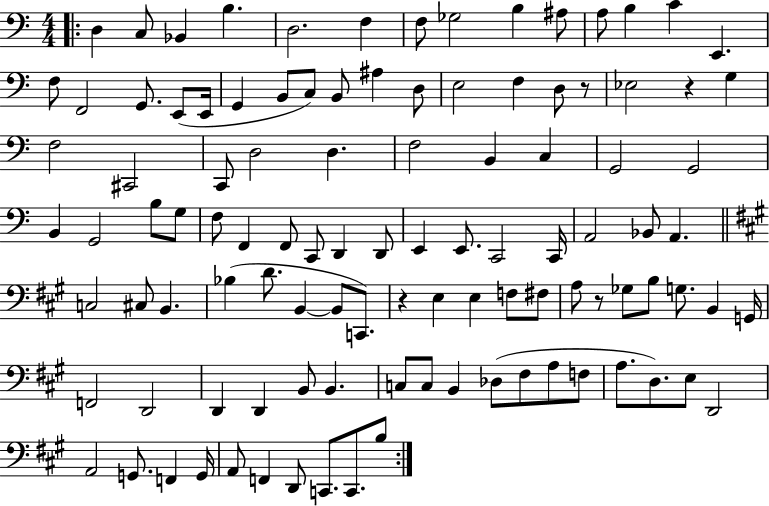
X:1
T:
M:4/4
L:1/8
K:C clef=bass
|: D,2 C, _B,,2 =B,3 | D,6 F,2 | F, _G,4 B,2 ^A, | A, B,2 C2 E,,3 |
F, F,,4 G,,3/2 (E,, E,,/2 | G,,2 B,, C,) B,, ^A,2 D, | E,4 F,2 D, z | _E,4 z2 G,2 |
F,4 ^C,,4 | C,, D,4 D,3 | F,4 B,,2 C,2 | G,,4 G,,4 |
B,,2 G,,4 B, G, | F, F,,2 F,, C,, D,,2 D,, | E,,2 E,,3/2 C,,4 C,,/2 | A,,4 _B,, A,,3 ||
K:A clef=bass
=C,4 ^C, B,,3 | (_B,2 D3/2 =B,,2- =B,, =C,,3/2) | z2 E,2 E,2 =F, ^F, | A, z _G, B, =G,3/2 B,,2 =G,,/2 |
=F,,4 D,,4 | D,,2 D,,2 B,, B,,3 | =C, =C, B,,2 (_D, F, A, =F, | A,3/2 D,3/2) E, D,,4 |
A,,4 =G,,3/2 =F,,2 =G,,/2 | A,, =F,,2 D,, =C,,3/2 =C,,3/2 B, :|